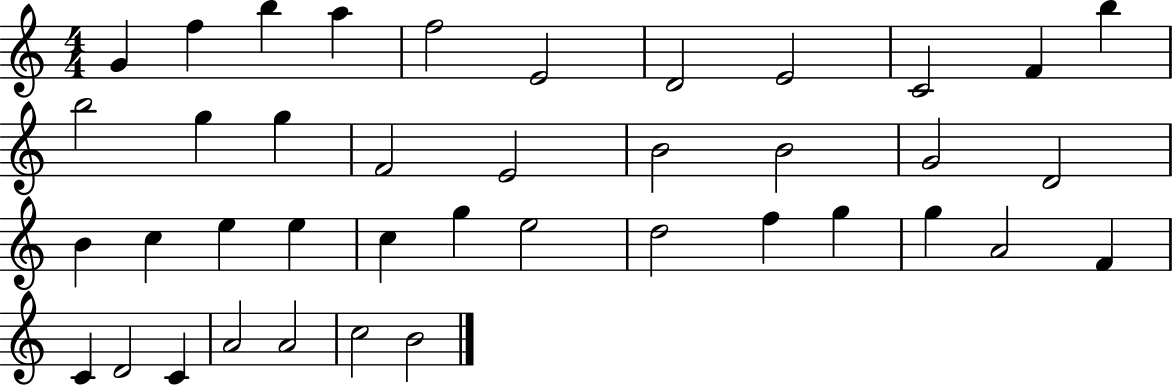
G4/q F5/q B5/q A5/q F5/h E4/h D4/h E4/h C4/h F4/q B5/q B5/h G5/q G5/q F4/h E4/h B4/h B4/h G4/h D4/h B4/q C5/q E5/q E5/q C5/q G5/q E5/h D5/h F5/q G5/q G5/q A4/h F4/q C4/q D4/h C4/q A4/h A4/h C5/h B4/h